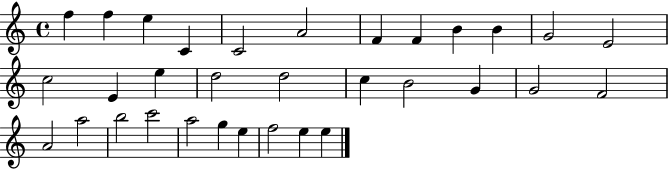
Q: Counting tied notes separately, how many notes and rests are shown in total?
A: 32